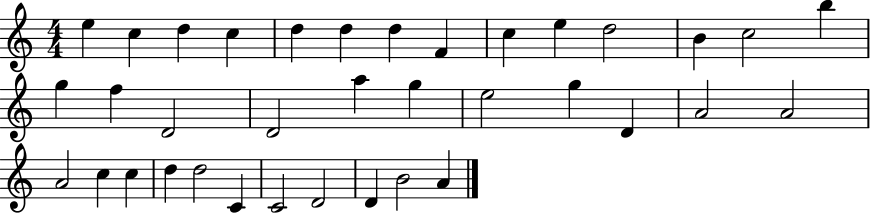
E5/q C5/q D5/q C5/q D5/q D5/q D5/q F4/q C5/q E5/q D5/h B4/q C5/h B5/q G5/q F5/q D4/h D4/h A5/q G5/q E5/h G5/q D4/q A4/h A4/h A4/h C5/q C5/q D5/q D5/h C4/q C4/h D4/h D4/q B4/h A4/q